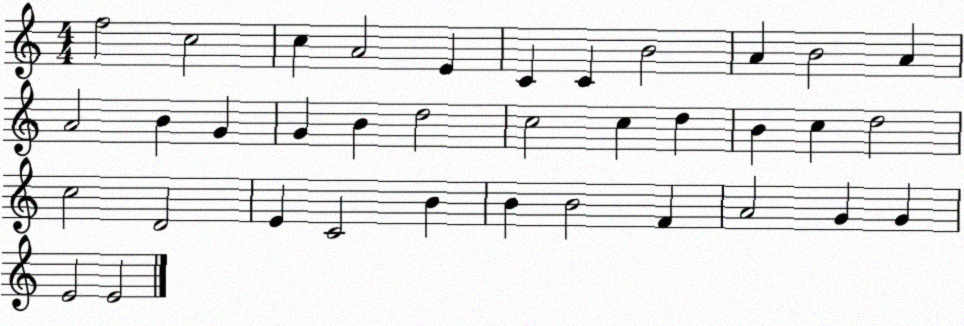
X:1
T:
M:4/4
L:1/8
K:C
f4 c4 | c2 A4 E2 | C2 C2 B4 | A2 B4 A2 |
A4 B2 G2 | G2 B2 d4 | c4 c2 d2 | B2 c2 d4 |
c4 D4 | E2 C4 B2 | B2 B4 F2 | A4 G2 G2 |
E4 E4 |]